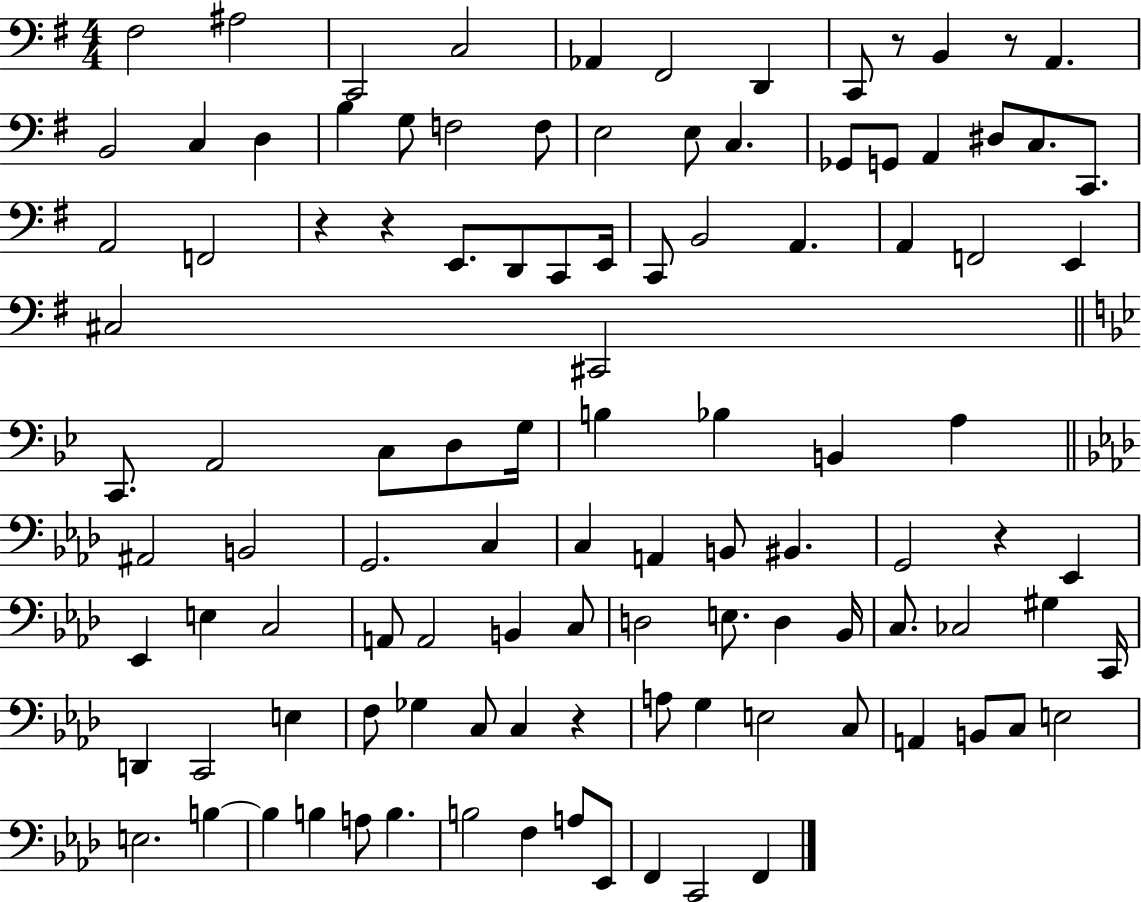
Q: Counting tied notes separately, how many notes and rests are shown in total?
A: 108